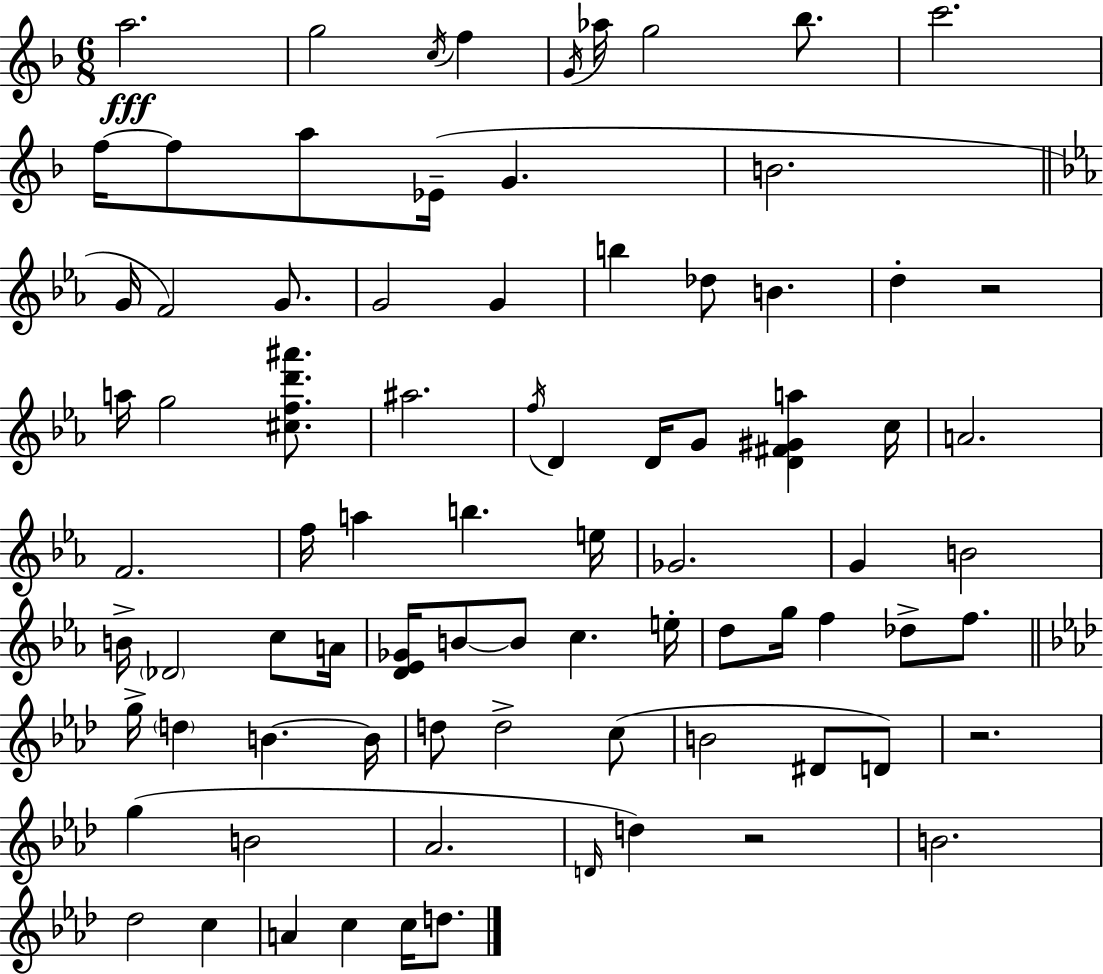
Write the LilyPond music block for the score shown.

{
  \clef treble
  \numericTimeSignature
  \time 6/8
  \key d \minor
  a''2.\fff | g''2 \acciaccatura { c''16 } f''4 | \acciaccatura { g'16 } aes''16 g''2 bes''8. | c'''2. | \break f''16~ f''8 a''8 ees'16--( g'4. | b'2. | \bar "||" \break \key ees \major g'16 f'2) g'8. | g'2 g'4 | b''4 des''8 b'4. | d''4-. r2 | \break a''16 g''2 <cis'' f'' d''' ais'''>8. | ais''2. | \acciaccatura { f''16 } d'4 d'16 g'8 <d' fis' gis' a''>4 c''16 | a'2. | \break f'2. | f''16 a''4 b''4. e''16 | ges'2. | g'4 b'2 | \break b'16-> \parenthesize des'2 c''8 a'16 | <d' ees' ges'>16 b'8~ b'8 c''4. e''16-. | d''8 g''16 f''4 des''8-> f''8. | \bar "||" \break \key aes \major g''16-> \parenthesize d''4 b'4.~ b'16 | d''8 d''2-> c''8( | b'2 dis'8 d'8) | r2. | \break g''4( b'2 | aes'2. | \grace { d'16 }) d''4 r2 | b'2. | \break des''2 c''4 | a'4 c''4 c''16 d''8. | \bar "|."
}